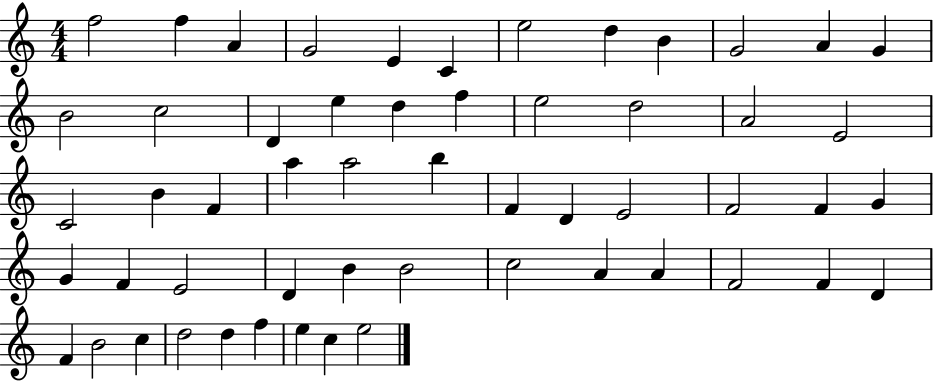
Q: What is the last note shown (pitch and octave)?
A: E5